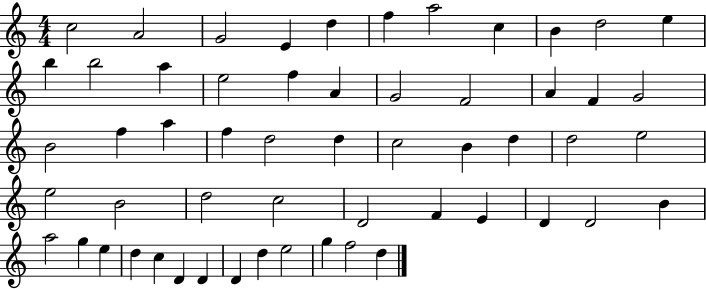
C5/h A4/h G4/h E4/q D5/q F5/q A5/h C5/q B4/q D5/h E5/q B5/q B5/h A5/q E5/h F5/q A4/q G4/h F4/h A4/q F4/q G4/h B4/h F5/q A5/q F5/q D5/h D5/q C5/h B4/q D5/q D5/h E5/h E5/h B4/h D5/h C5/h D4/h F4/q E4/q D4/q D4/h B4/q A5/h G5/q E5/q D5/q C5/q D4/q D4/q D4/q D5/q E5/h G5/q F5/h D5/q